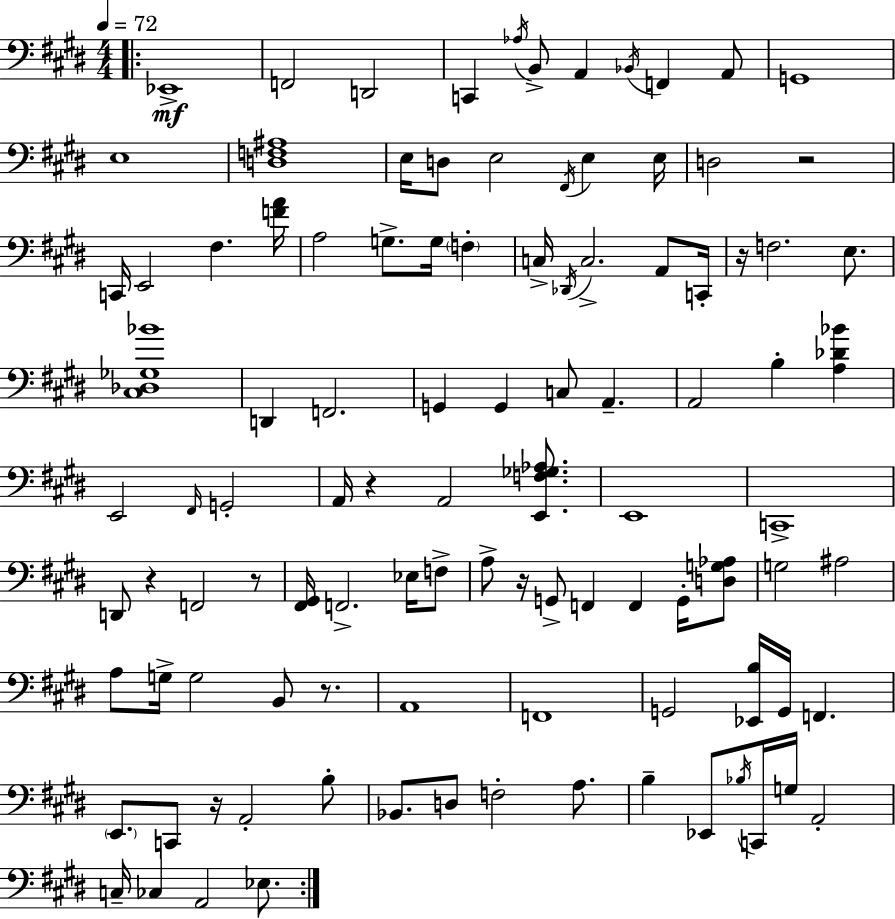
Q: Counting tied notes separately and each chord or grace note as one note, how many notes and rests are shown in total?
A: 103